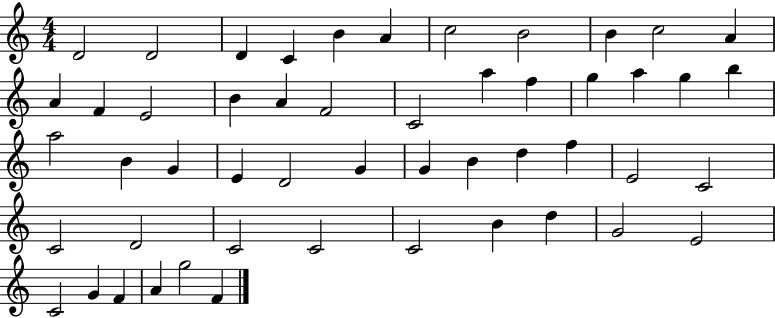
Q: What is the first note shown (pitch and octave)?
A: D4